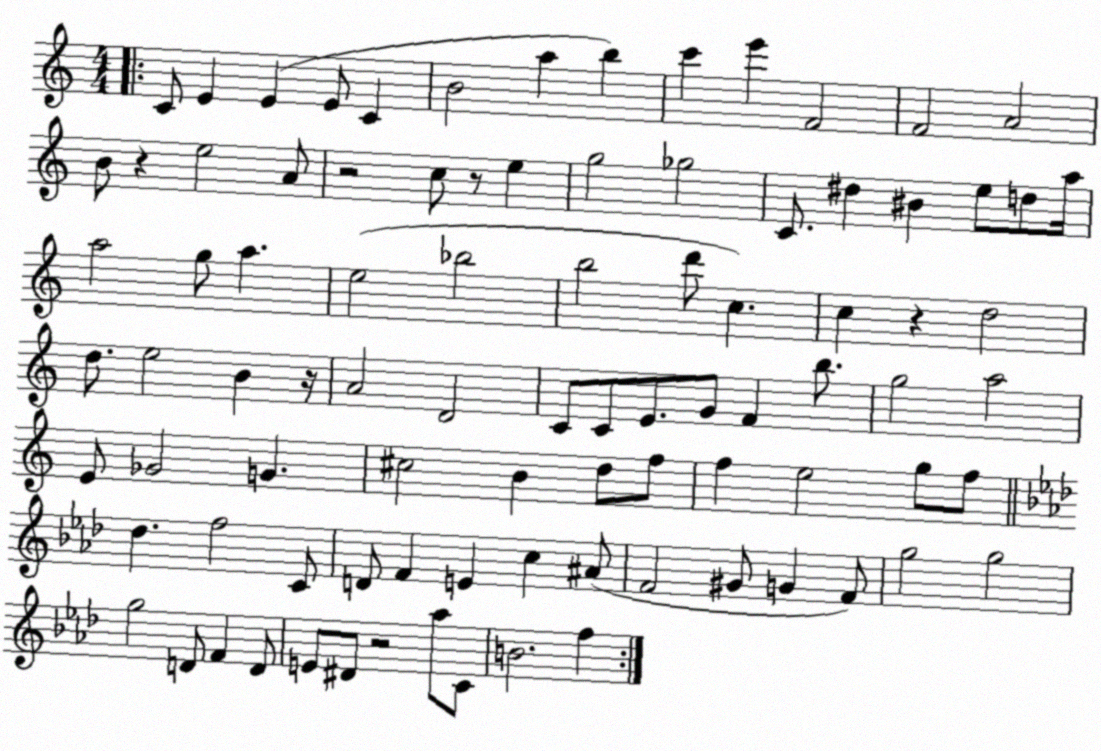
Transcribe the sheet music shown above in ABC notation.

X:1
T:
M:4/4
L:1/8
K:C
|: C E2 (E2 E C2 | B4 a2 b2) | c'2 e'2 F4 | F4 A4 |
B z2 e4 A | z4 c z e2 | g4 _g4 | C3/2 ^d2 ^B2 e =d a/2 |
a4 g a3 | (e4 _b4 | b4 d' c3) | c2 z2 d4 |
d3/2 e4 B2 z/2 | A4 D4 | C C E3/2 G F2 b3/2 | g4 a4 |
E _G4 =G3 | ^c4 B2 d f | f2 e4 g f ||
K:Fm
d3 f4 C | =D F2 =E2 c2 (^A | F4 ^G =G2 F) | g4 g4 |
g4 =D F2 =D | =E ^D z4 a C | =B6 f2 :|